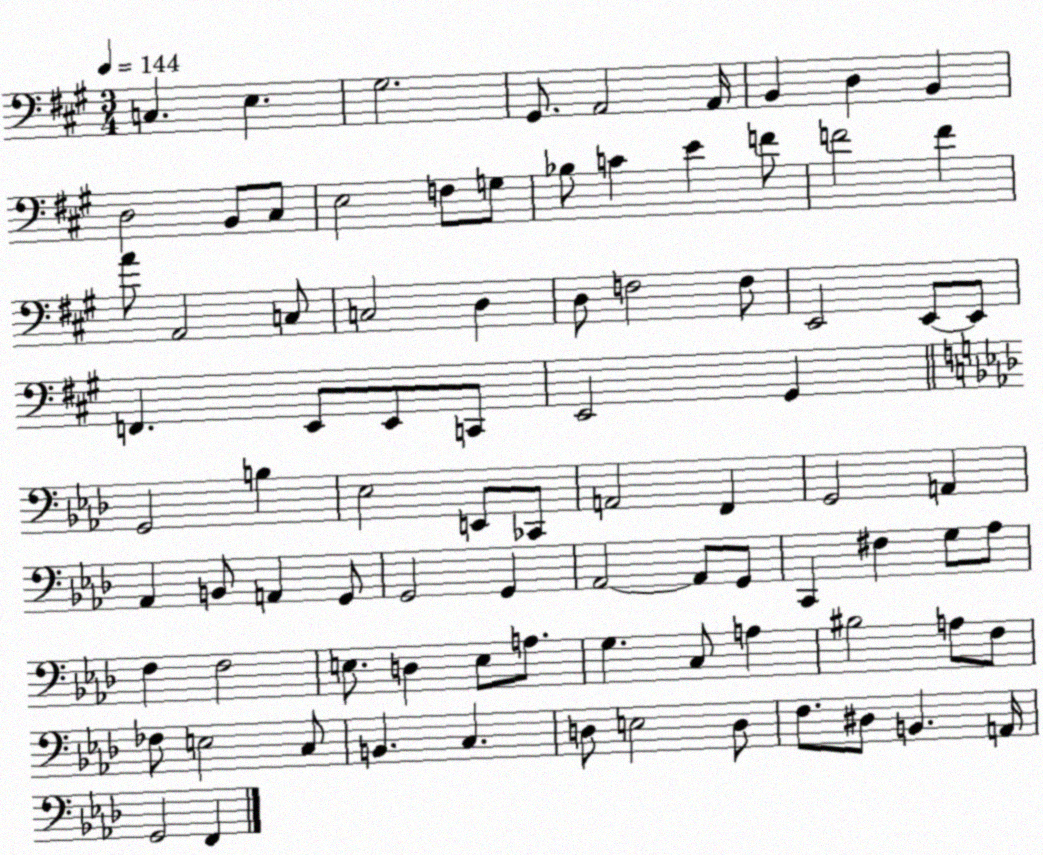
X:1
T:
M:3/4
L:1/8
Q:1/4=144
K:A clef=bass
=C,3 E,3 | G,6 | G,,3/2 A,,4 A,,/2 | B,,2 D,2 B,,2 |
D,4 B,, C, | E,4 =F, =G, | _B, =C2 E2 =F | =F4 =F2 |
A A,,4 =C, | =C,4 D,2 | D, =F,4 =F, | E,,4 E,,- E,, |
=F,,3 E,, E,, =C,, | E,,4 G,,2 ||
K:Fm clef=bass
G,,4 =B,2 | E,4 =E,, _C,, | =A,,4 F,,2 | G,,4 =A,,2 |
A,,2 =B,, =A,,2 G,, | G,,4 G,,2 | A,,4- A,, G,, | C,,2 ^F,2 G, A, |
F,2 F,4 | =E,3/2 =D,2 =E, =A,3/2 | G,3 C, =A,2 | ^B,4 =A, F, |
_F, =E,4 C, | =B,,3 C,3 | =D, =E,4 =D, | F,3/2 ^D, =B,,3 =A,,/2 |
G,,4 F,,2 |]